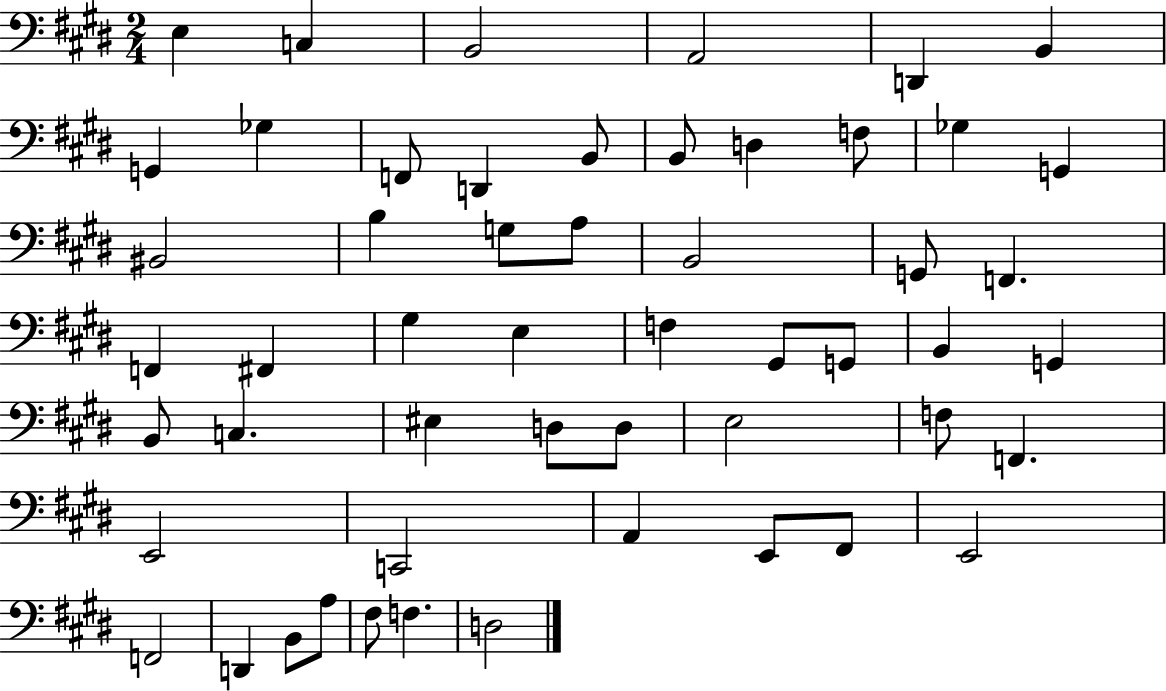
{
  \clef bass
  \numericTimeSignature
  \time 2/4
  \key e \major
  e4 c4 | b,2 | a,2 | d,4 b,4 | \break g,4 ges4 | f,8 d,4 b,8 | b,8 d4 f8 | ges4 g,4 | \break bis,2 | b4 g8 a8 | b,2 | g,8 f,4. | \break f,4 fis,4 | gis4 e4 | f4 gis,8 g,8 | b,4 g,4 | \break b,8 c4. | eis4 d8 d8 | e2 | f8 f,4. | \break e,2 | c,2 | a,4 e,8 fis,8 | e,2 | \break f,2 | d,4 b,8 a8 | fis8 f4. | d2 | \break \bar "|."
}